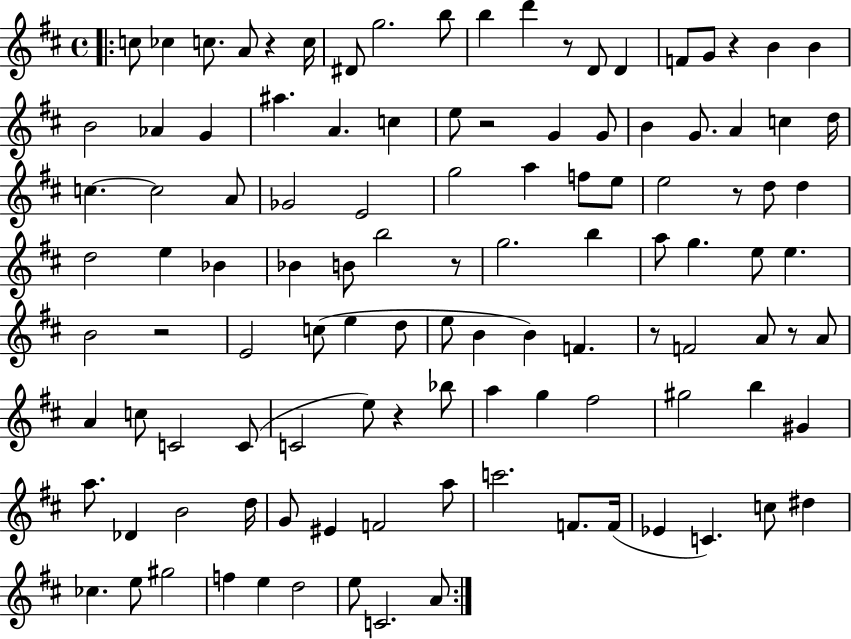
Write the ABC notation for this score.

X:1
T:
M:C
L:1/8
K:D
|: =c _c2 =c3/2 A z2 =c/2 | ^D g6 b | b2 d'2 z D D2 | =F G z2 B2 B2 |
B4 _A2 G2 | ^a3 =A3 =c2 | e z4 G2 G | B2 G3/2 A2 =c2 d/2 |
=c3- =c4 A | _G4 E4 | g4 a2 =f e | e4 z d d2 |
d4 e2 _B2 | _B2 =B =b4 z | g6 b2 | a g3 e e3 |
B4 z4 | E4 (=c e2 d | e B2 B2) =F3 | z =F4 A z A |
A2 =c =C4 (=C | =C4 e) z2 _b | a2 g2 f4 | ^g4 b2 ^G2 |
a3/2 _D2 B4 =d/2 | G ^E2 =F4 a | =c'6 =F3/2 (=F/2 | _E2 =C3) =c ^d2 |
_c3 e ^g4 | =f2 e2 d4 | e =C6 A :|